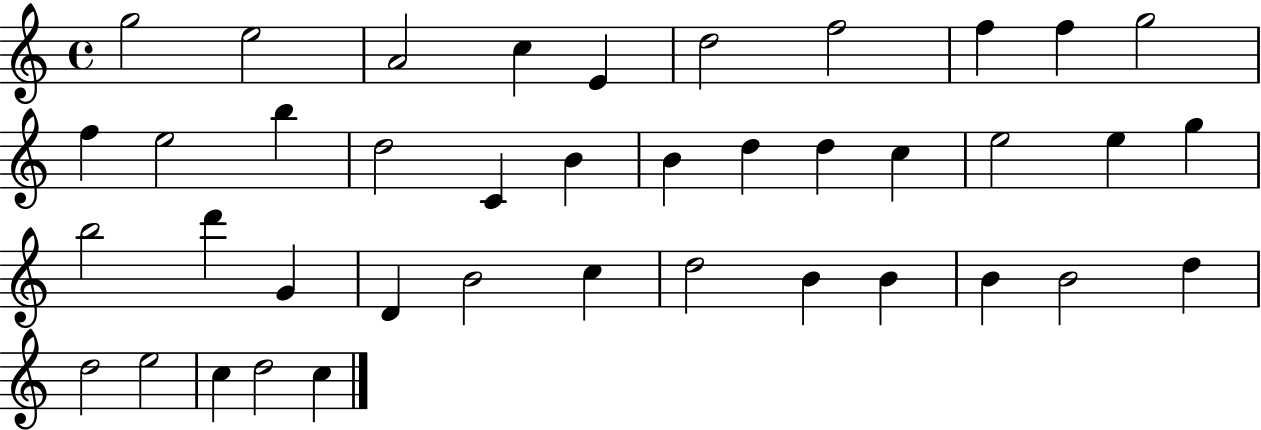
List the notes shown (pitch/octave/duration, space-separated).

G5/h E5/h A4/h C5/q E4/q D5/h F5/h F5/q F5/q G5/h F5/q E5/h B5/q D5/h C4/q B4/q B4/q D5/q D5/q C5/q E5/h E5/q G5/q B5/h D6/q G4/q D4/q B4/h C5/q D5/h B4/q B4/q B4/q B4/h D5/q D5/h E5/h C5/q D5/h C5/q